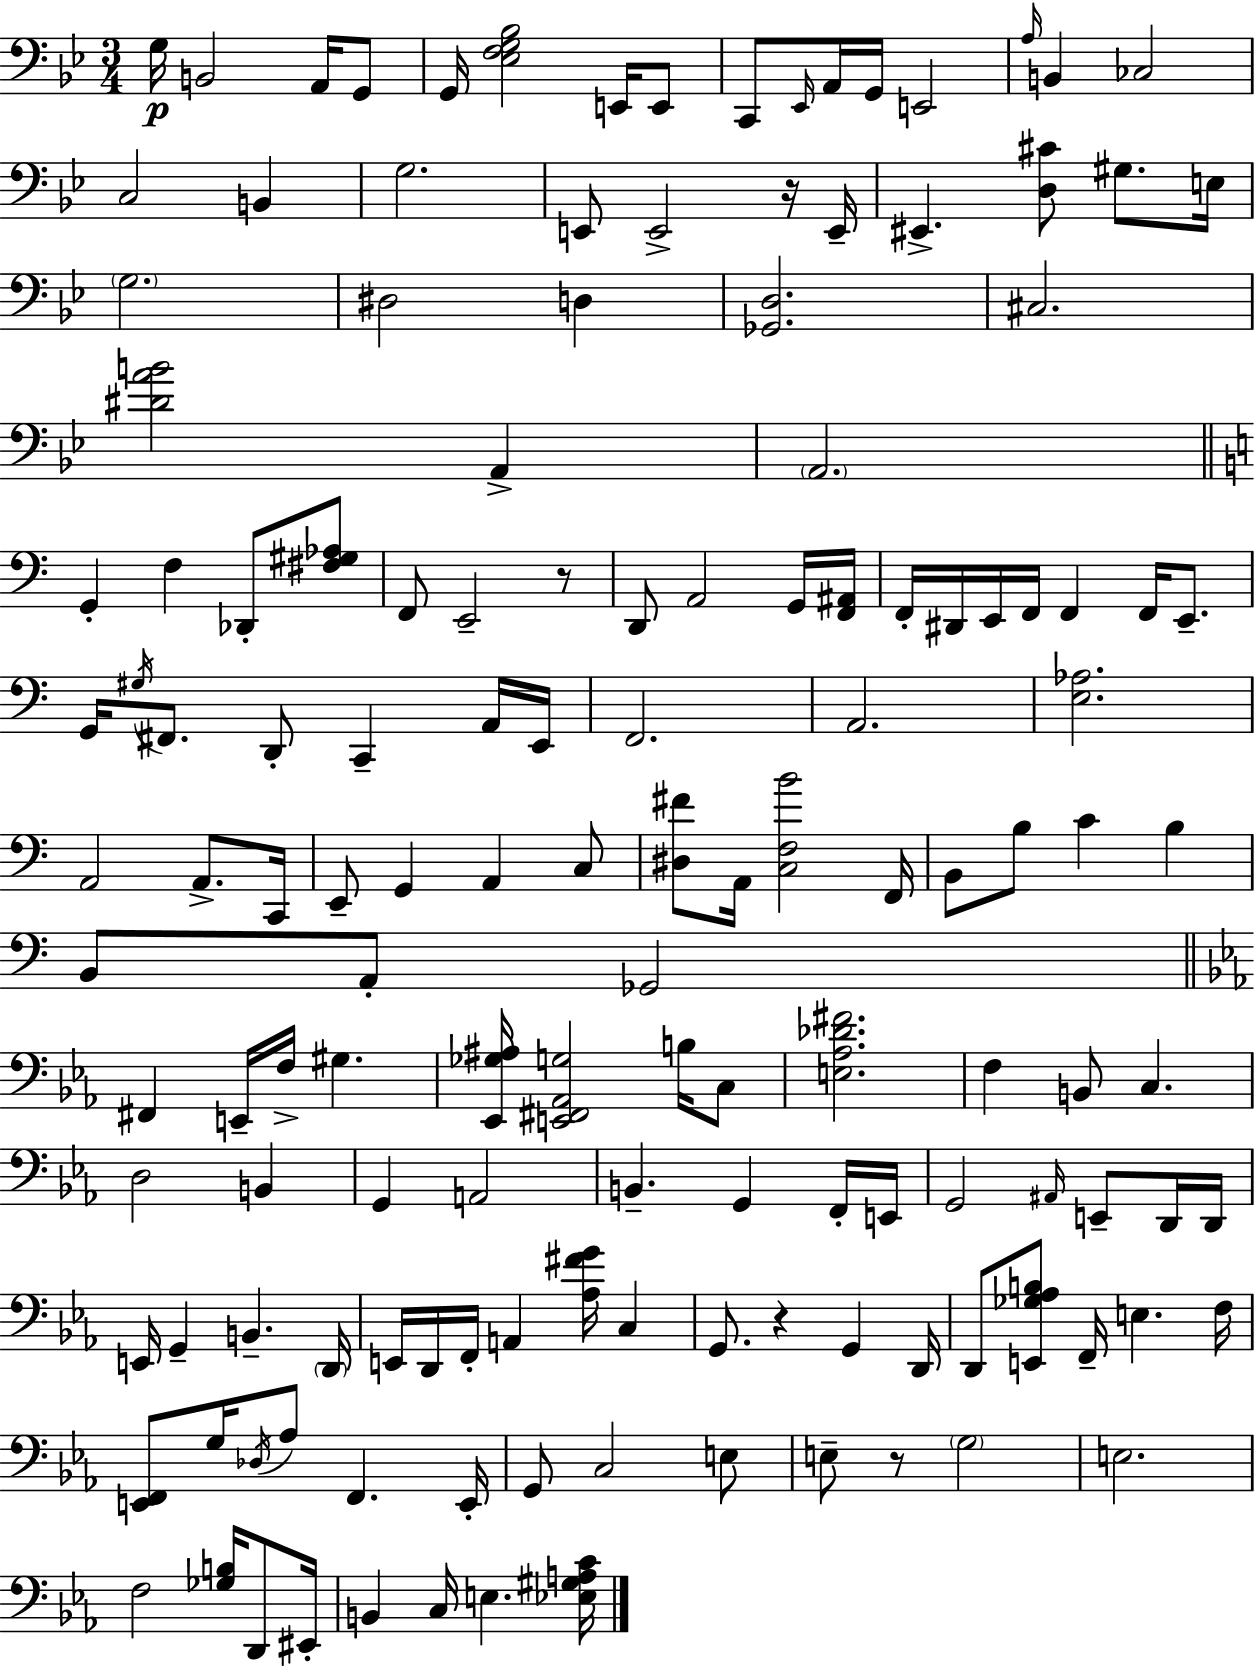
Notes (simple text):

G3/s B2/h A2/s G2/e G2/s [Eb3,F3,G3,Bb3]/h E2/s E2/e C2/e {Eb2/s} A2/s G2/s E2/h {A3/s} B2/q Cb3/h C3/h B2/q G3/h. E2/e E2/h R/s E2/s E#2/q. [D3,C#4]/e G#3/e. E3/s G3/h. D#3/h D3/q [Gb2,D3]/h. C#3/h. [D#4,A4,B4]/h A2/q A2/h. G2/q F3/q Db2/e [F#3,G#3,Ab3]/e F2/e E2/h R/e D2/e A2/h G2/s [F2,A#2]/s F2/s D#2/s E2/s F2/s F2/q F2/s E2/e. G2/s {G#3/s} F#2/e. D2/e C2/q A2/s E2/s F2/h. A2/h. [E3,Ab3]/h. A2/h A2/e. C2/s E2/e G2/q A2/q C3/e [D#3,F#4]/e A2/s [C3,F3,B4]/h F2/s B2/e B3/e C4/q B3/q B2/e A2/e Gb2/h F#2/q E2/s F3/s G#3/q. [Eb2,Gb3,A#3]/s [E2,F#2,Ab2,G3]/h B3/s C3/e [E3,Ab3,Db4,F#4]/h. F3/q B2/e C3/q. D3/h B2/q G2/q A2/h B2/q. G2/q F2/s E2/s G2/h {A#2/s} E2/e D2/s D2/s E2/s G2/q B2/q. D2/s E2/s D2/s F2/s A2/q [Ab3,F#4,G4]/s C3/q G2/e. R/q G2/q D2/s D2/e [E2,Gb3,Ab3,B3]/e F2/s E3/q. F3/s [E2,F2]/e G3/s {Db3/s} Ab3/e F2/q. E2/s G2/e C3/h E3/e E3/e R/e G3/h E3/h. F3/h [Gb3,B3]/s D2/e E#2/s B2/q C3/s E3/q. [Eb3,G#3,A3,C4]/s